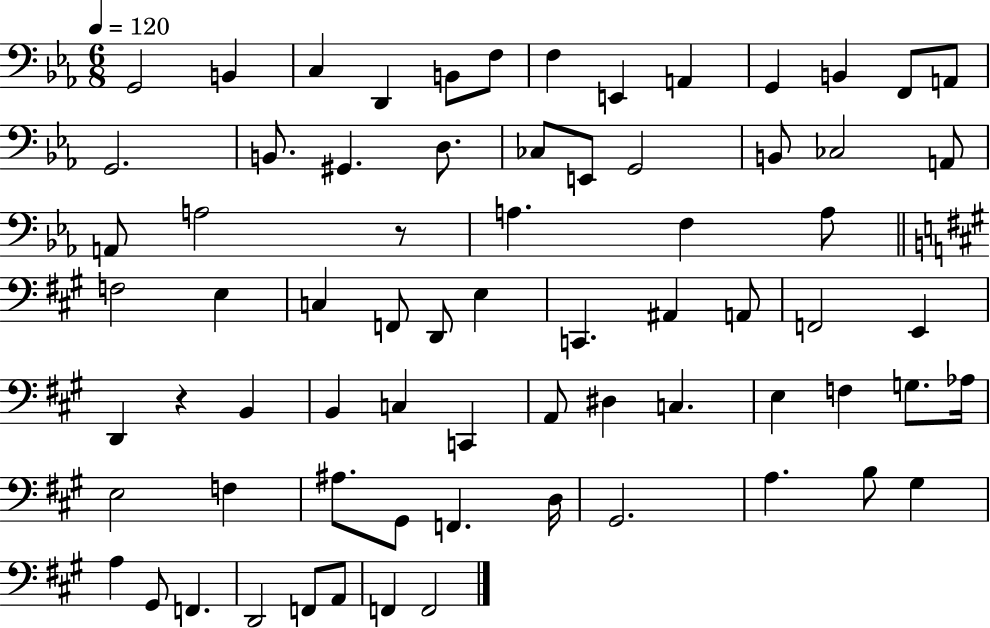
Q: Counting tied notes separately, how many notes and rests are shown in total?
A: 71